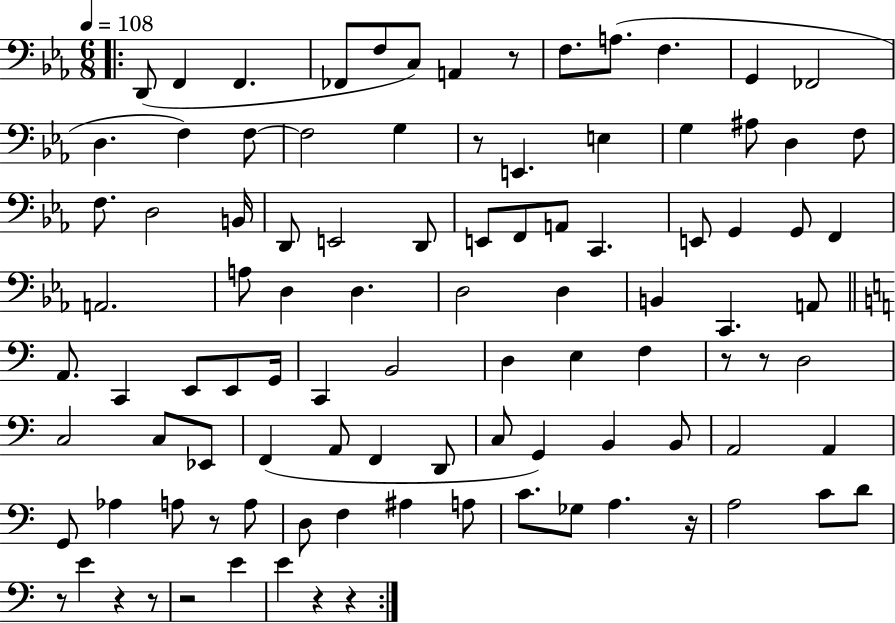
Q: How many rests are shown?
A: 12